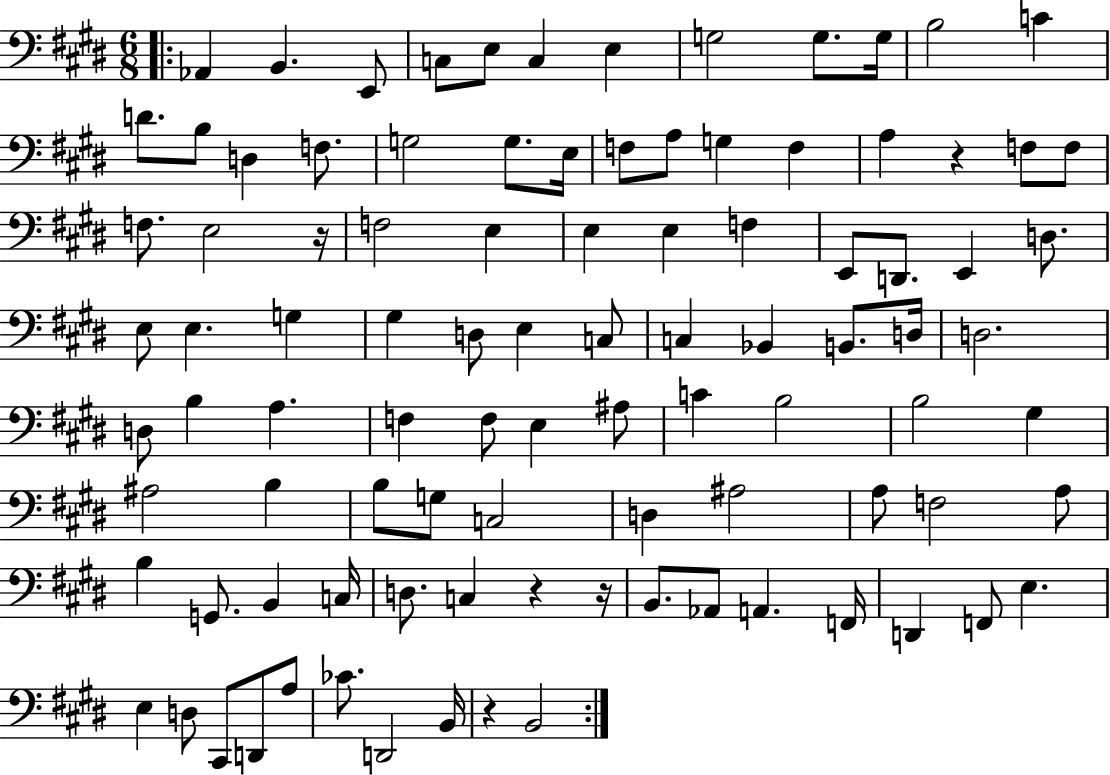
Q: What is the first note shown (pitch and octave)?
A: Ab2